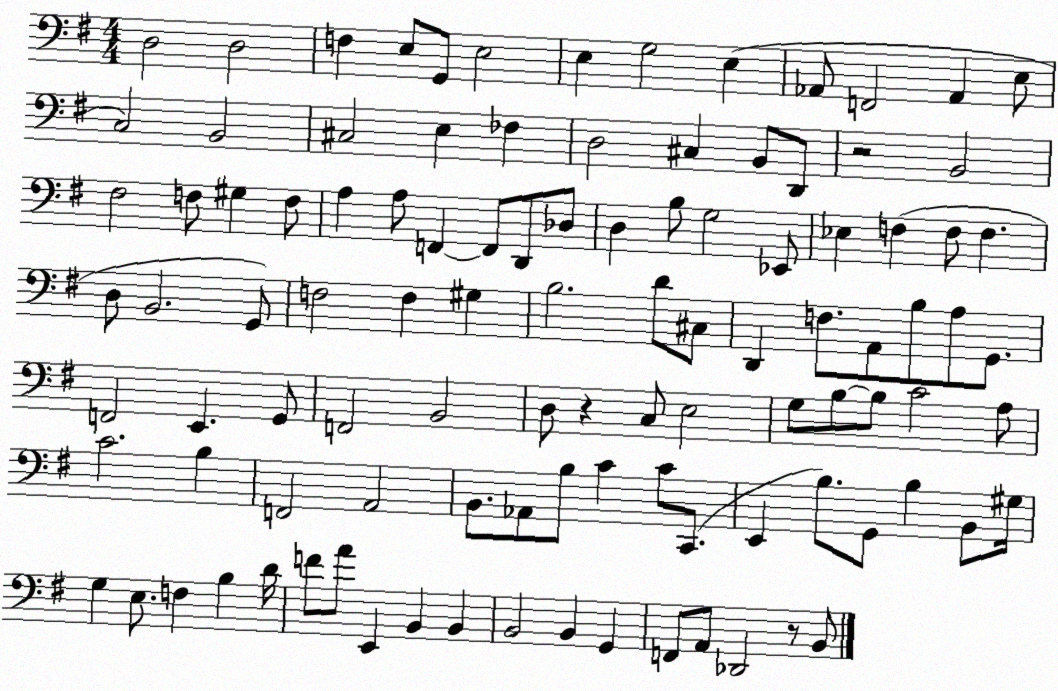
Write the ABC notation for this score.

X:1
T:
M:4/4
L:1/8
K:G clef=bass
D,4 D,4 | =F,2 E, G,, E,4 | E,2 G,4 (E,2 | _A,, =F,,4 _A,,2 E, |
C,4) B,,4 | ^C,4 E,2 _F,2 | D,4 ^C,2 B,, D,, | z4 B,,4 |
F,4 =F, ^G,2 =F, | A,2 A, =F,,2- =F,, D,, _D, | D,2 B, G,4 _E,, | _E,2 (=F,2 =F, =F,3 |
D, B,,6 G,,) | =F,4 =F,2 ^G,2 | B,6 D ^C, | D,,2 =F,3/2 A,, B, A, G,,3/2 |
=F,,4 E,,3 G,, | =F,,4 B,,4 | D, z2 C, E,4 | G, B,- B, C4 A, |
C6 B,2 | =F,,4 A,,4 | B,,3/2 _A,, B, C2 C (C,,3/2 | E,,2 B,3/2) G,, B,2 B,, ^G,/2 |
G,2 E,3/2 =F,2 B,2 D/2 | =F A E,,2 B,,2 B,,2 | B,,4 B,,2 G,,2 | =F,, A,, _D,,4 z B,, |]